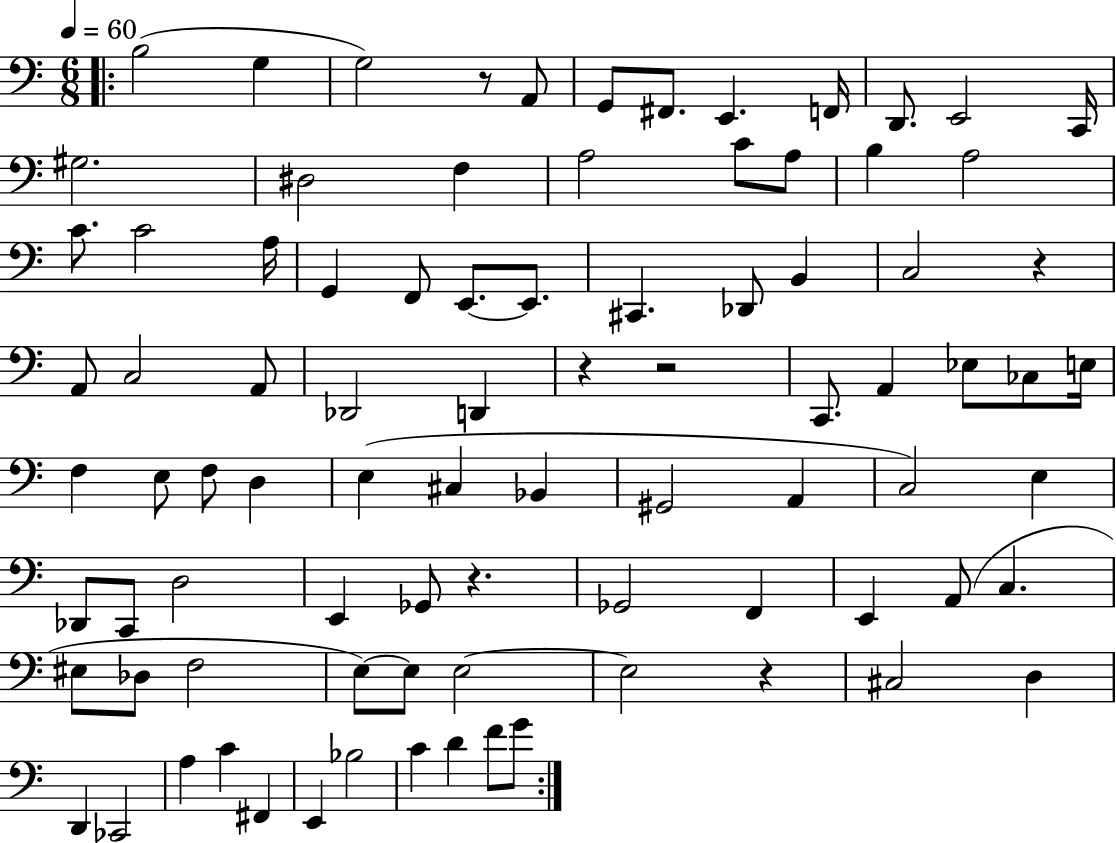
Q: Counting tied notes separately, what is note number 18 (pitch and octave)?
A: B3